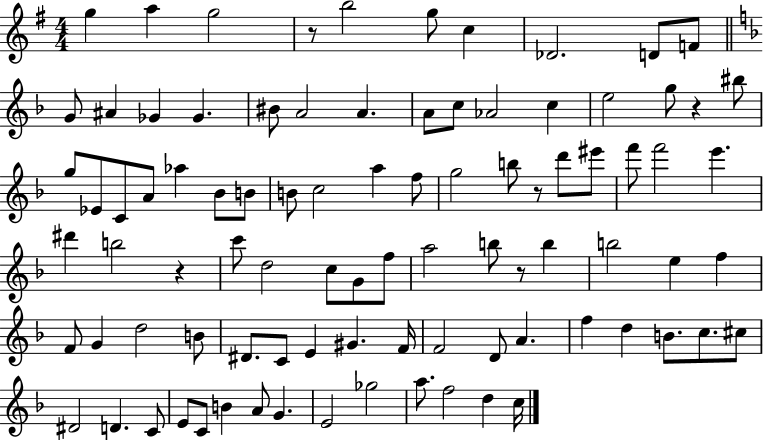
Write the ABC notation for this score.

X:1
T:
M:4/4
L:1/8
K:G
g2 a2 g4 | z b4 g c2 | _D6 =D =F ||
K:F
G ^A2 _G2 _G3 | ^B A4 A3 | A c _A4 c2 | e4 g z2 ^b |
g _E C A _a2 B =B | =B c4 a2 f | g4 =b z d' ^e' | f' f'4 e'3 |
^d'2 =b4 z2 | c' d4 c G f | a4 =b z =b2 | =b4 e2 f2 |
F G2 d4 =B | ^D3/2 C E2 ^G3 F/2 | F4 D A3 | f2 d2 =B3/2 c3/2 ^c |
^D4 =D3 C | E C =B2 A G3 | E4 _g4 | a3/2 f4 d2 c/2 |]